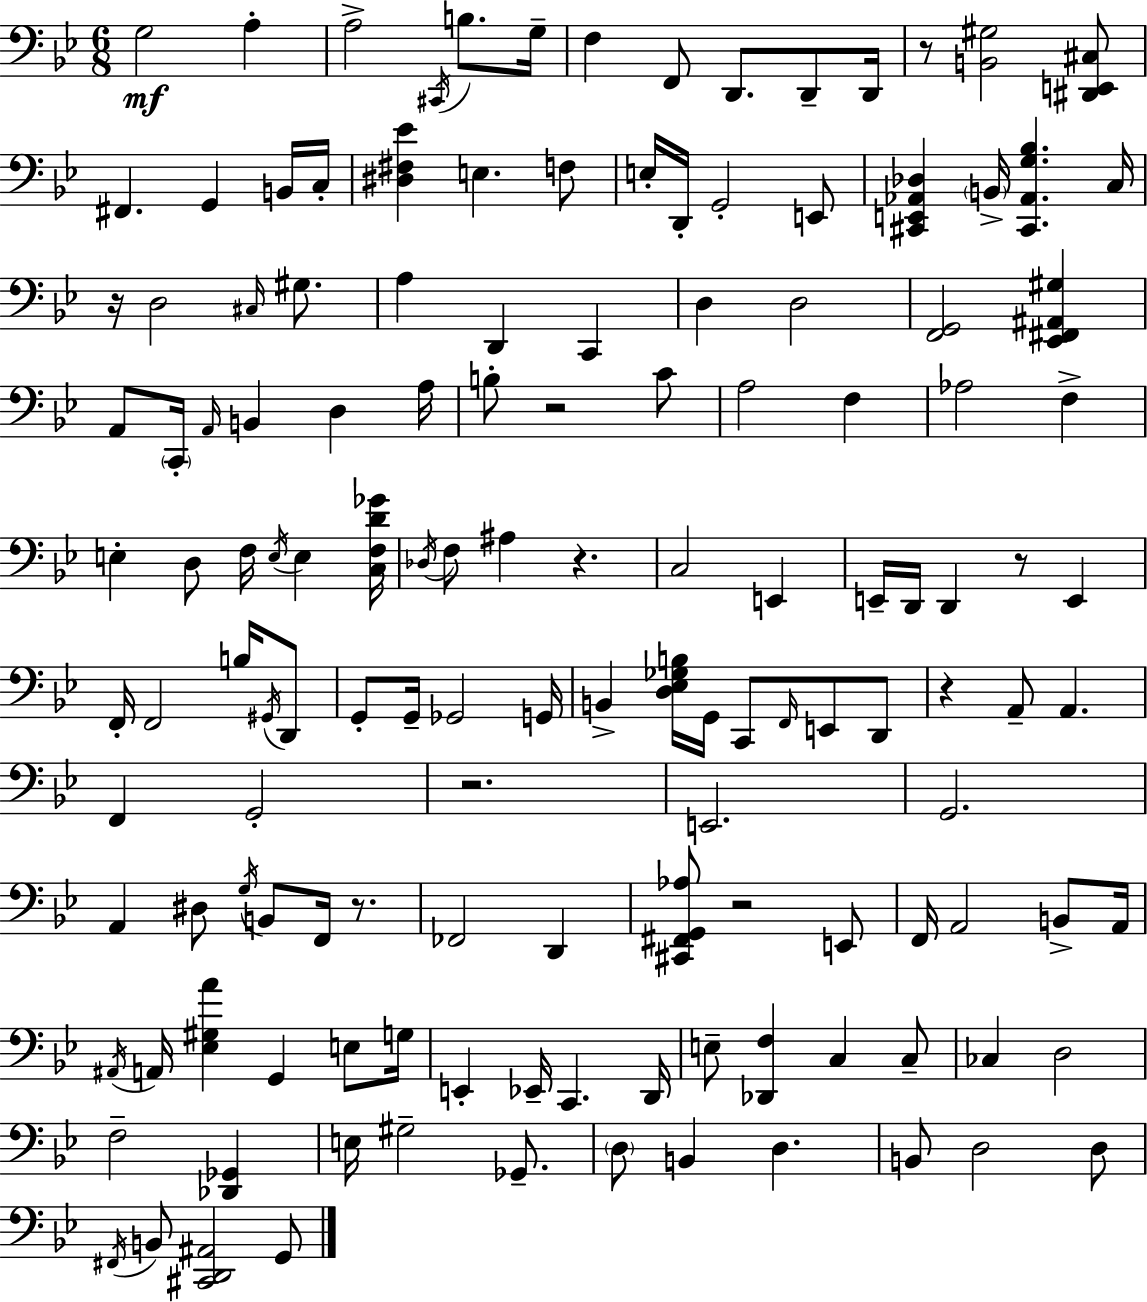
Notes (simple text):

G3/h A3/q A3/h {C#2/s} B3/e. G3/s F3/q F2/e D2/e. D2/e D2/s R/e [B2,G#3]/h [D#2,E2,C#3]/e F#2/q. G2/q B2/s C3/s [D#3,F#3,Eb4]/q E3/q. F3/e E3/s D2/s G2/h E2/e [C#2,E2,Ab2,Db3]/q B2/s [C#2,Ab2,G3,Bb3]/q. C3/s R/s D3/h {C#3/s} G#3/e. A3/q D2/q C2/q D3/q D3/h [F2,G2]/h [Eb2,F#2,A#2,G#3]/q A2/e C2/s {A2/s} B2/q D3/q A3/s B3/e R/h C4/e A3/h F3/q Ab3/h F3/q E3/q D3/e F3/s {E3/s} E3/q [C3,F3,D4,Gb4]/s {Db3/s} F3/e A#3/q R/q. C3/h E2/q E2/s D2/s D2/q R/e E2/q F2/s F2/h B3/s {G#2/s} D2/e G2/e G2/s Gb2/h G2/s B2/q [D3,Eb3,Gb3,B3]/s G2/s C2/e {F2/s} E2/e D2/e R/q A2/e A2/q. F2/q G2/h R/h. E2/h. G2/h. A2/q D#3/e {G3/s} B2/e F2/s R/e. Fb2/h D2/q [C#2,F#2,G2,Ab3]/e R/h E2/e F2/s A2/h B2/e A2/s {A#2/s} A2/s [Eb3,G#3,A4]/q G2/q E3/e G3/s E2/q Eb2/s C2/q. D2/s E3/e [Db2,F3]/q C3/q C3/e Cb3/q D3/h F3/h [Db2,Gb2]/q E3/s G#3/h Gb2/e. D3/e B2/q D3/q. B2/e D3/h D3/e {F#2/s} B2/e [C#2,D2,A#2]/h G2/e